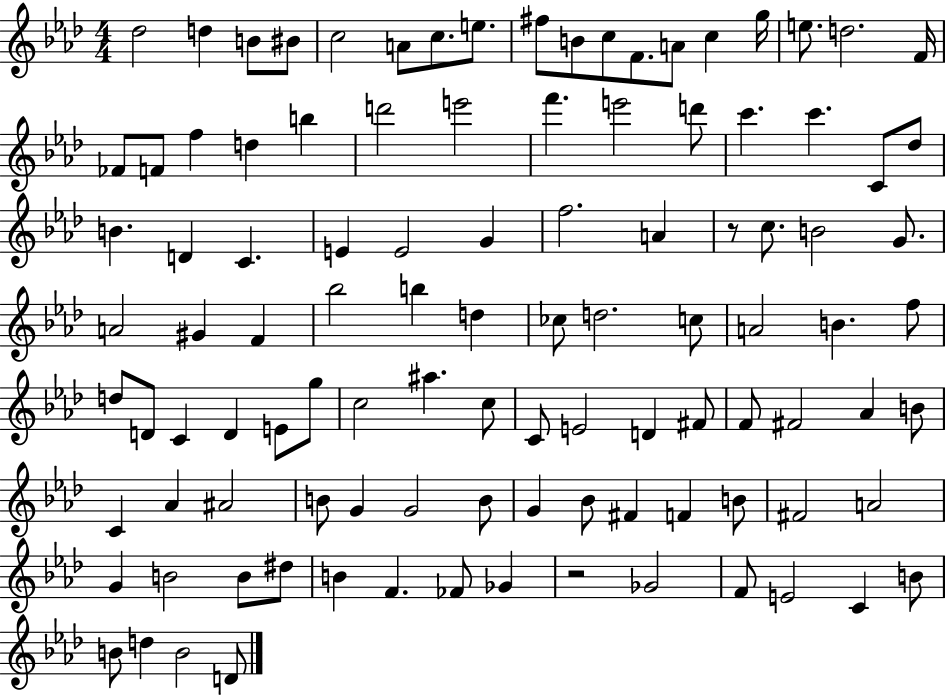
X:1
T:
M:4/4
L:1/8
K:Ab
d4 =d2 =B ^B | c4 =A c3/2 =e3/2 | ^f =B c =F3/2 =A c2 g/2 | =e3/2 =d6 F/2 |
_F =F =f2 =d2 =b2 | =d'4 =e'4 | f'3 =e'4 =d' | c'3 c'3 C d |
=B3 =D2 C3 | =E2 =E4 G2 | f6 =A2 | z c3/2 =B4 G3/2 |
=A4 ^G2 F2 | b4 =b2 =d2 | _c =d6 =c | =A4 =B3 f |
=d =D C2 =D2 =E g | c4 ^a3 c | C =E4 =D2 ^F | F ^F4 A2 =B |
C2 A2 ^A4 | =B G2 G4 =B | G2 B ^F2 =F2 =B | ^F4 =A4 |
G2 =B4 =B ^d | =B2 F3 _F _G2 | z4 _G4 | F =E4 C2 =B |
=B =d2 =B4 =D |]